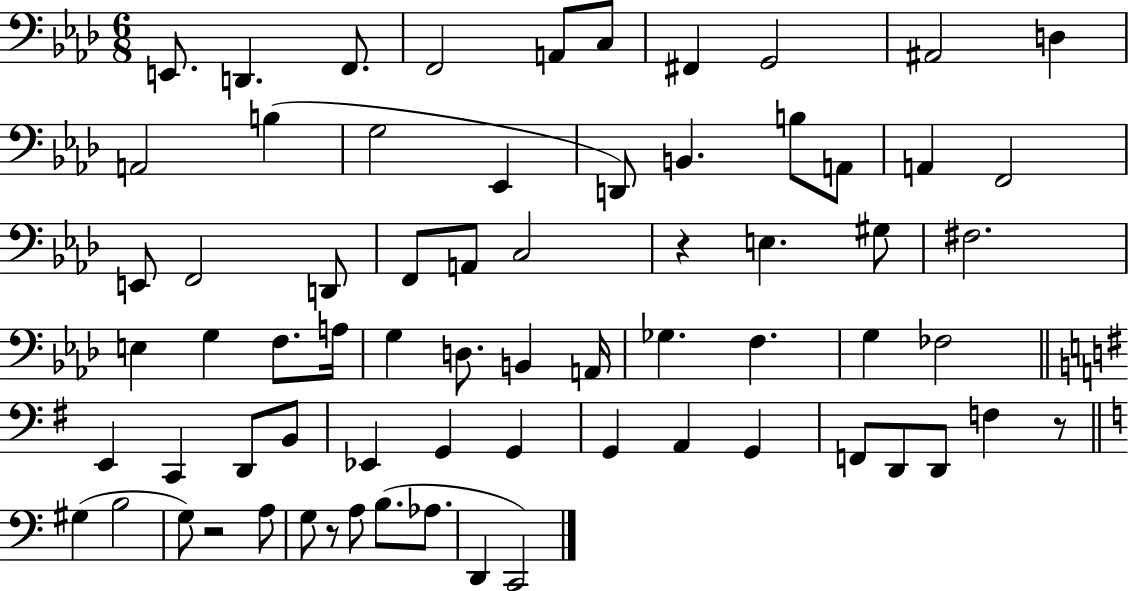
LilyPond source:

{
  \clef bass
  \numericTimeSignature
  \time 6/8
  \key aes \major
  e,8. d,4. f,8. | f,2 a,8 c8 | fis,4 g,2 | ais,2 d4 | \break a,2 b4( | g2 ees,4 | d,8) b,4. b8 a,8 | a,4 f,2 | \break e,8 f,2 d,8 | f,8 a,8 c2 | r4 e4. gis8 | fis2. | \break e4 g4 f8. a16 | g4 d8. b,4 a,16 | ges4. f4. | g4 fes2 | \break \bar "||" \break \key g \major e,4 c,4 d,8 b,8 | ees,4 g,4 g,4 | g,4 a,4 g,4 | f,8 d,8 d,8 f4 r8 | \break \bar "||" \break \key a \minor gis4( b2 | g8) r2 a8 | g8 r8 a8 b8.( aes8. | d,4 c,2) | \break \bar "|."
}